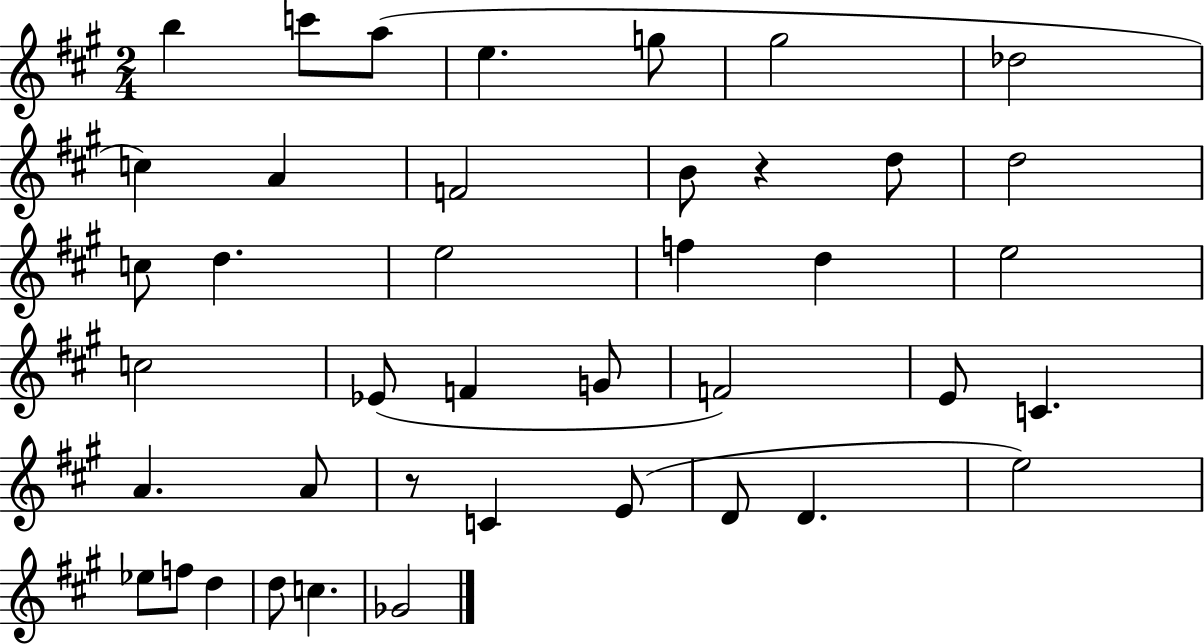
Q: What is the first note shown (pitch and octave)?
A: B5